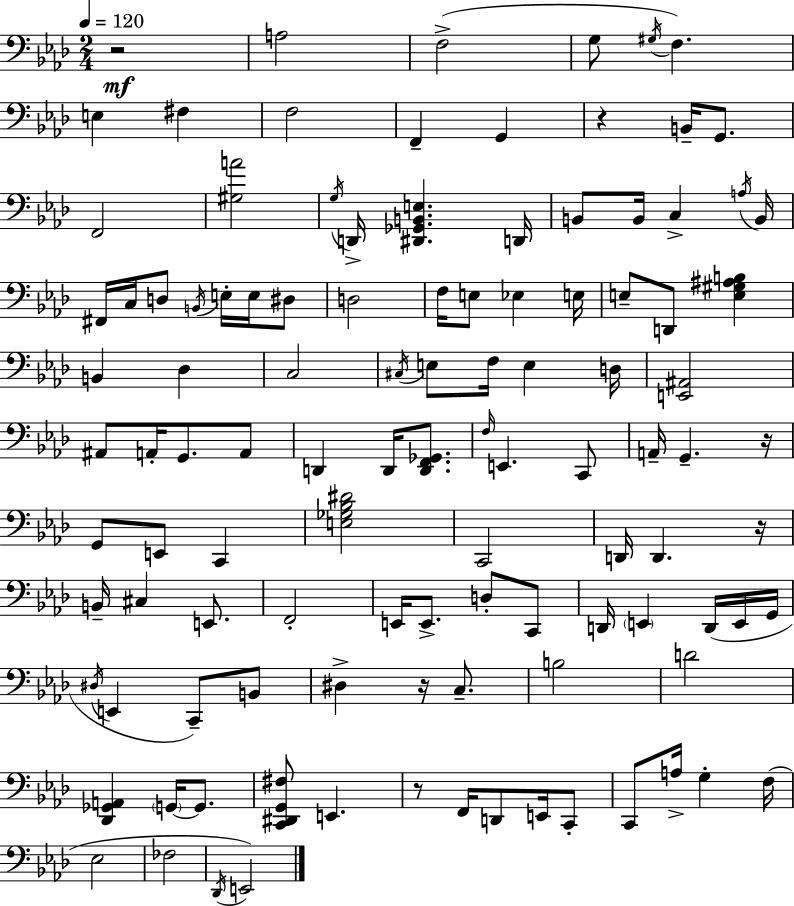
{
  \clef bass
  \numericTimeSignature
  \time 2/4
  \key aes \major
  \tempo 4 = 120
  r2\mf | a2 | f2->( | g8 \acciaccatura { gis16 } f4.) | \break e4 fis4 | f2 | f,4-- g,4 | r4 b,16-- g,8. | \break f,2 | <gis a'>2 | \acciaccatura { g16 } d,16-> <dis, ges, b, e>4. d,16 | b,8 b,16 c4-> \acciaccatura { a16 } b,16 | \break fis,16 c16 d8 \acciaccatura { b,16 } e16-. e16 dis8 | d2 | f16 e8 ees4 e16 | e8-- d,8 <e gis ais b>4 | \break b,4 des4 | c2 | \acciaccatura { cis16 } e8 f16 e4 d16 | <e, ais,>2 | \break ais,8 a,16-. g,8. a,8 | d,4 d,16 <d, f, ges,>8. | \grace { f16 } e,4. c,8 | a,16-- g,4.-- r16 | \break g,8 e,8 c,4 | <e ges bes dis'>2 | c,2 | d,16 d,4. r16 | \break b,16-- cis4 e,8. | f,2-. | e,16 e,8.-> d8-. c,8 | d,16 \parenthesize e,4 d,16( e,16 g,16 | \break \acciaccatura { dis16 } e,4 c,8--) b,8 | dis4-> r16 c8.-- | b2 | d'2 | \break <des, ges, a,>4 \parenthesize g,16~ g,8. | <c, dis, g, fis>8 e,4. | r8 f,16 d,8 e,16 c,8-. | c,8 a16-> g4-. f16( | \break ees2 | fes2 | \acciaccatura { des,16 } e,2) | \bar "|."
}